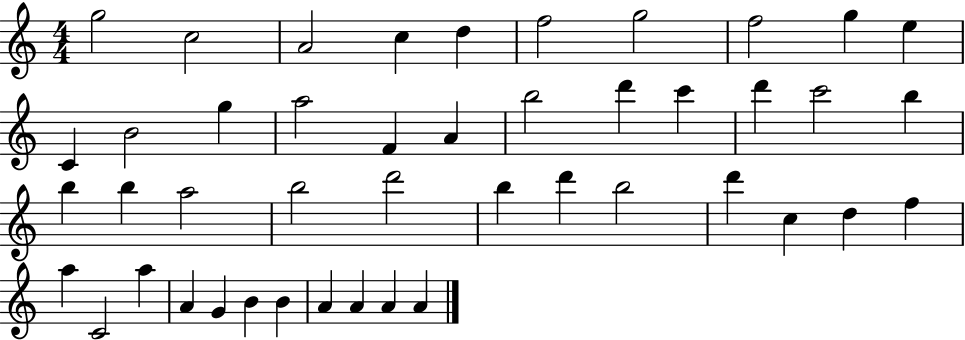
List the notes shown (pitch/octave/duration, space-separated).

G5/h C5/h A4/h C5/q D5/q F5/h G5/h F5/h G5/q E5/q C4/q B4/h G5/q A5/h F4/q A4/q B5/h D6/q C6/q D6/q C6/h B5/q B5/q B5/q A5/h B5/h D6/h B5/q D6/q B5/h D6/q C5/q D5/q F5/q A5/q C4/h A5/q A4/q G4/q B4/q B4/q A4/q A4/q A4/q A4/q